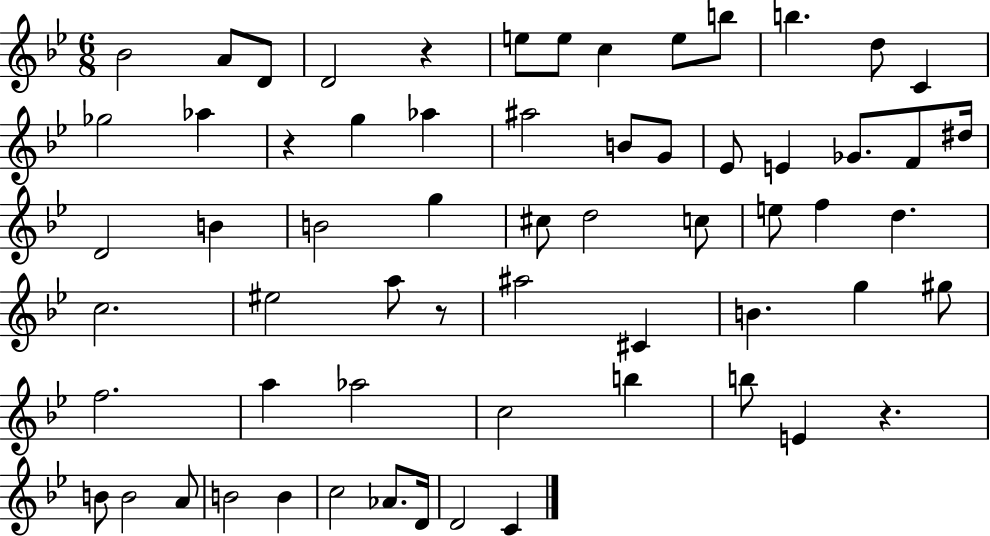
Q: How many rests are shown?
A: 4